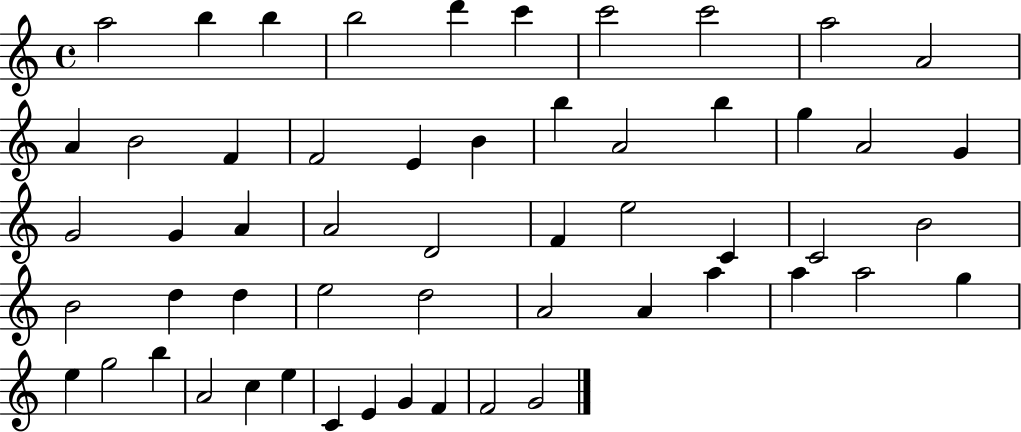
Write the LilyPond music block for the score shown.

{
  \clef treble
  \time 4/4
  \defaultTimeSignature
  \key c \major
  a''2 b''4 b''4 | b''2 d'''4 c'''4 | c'''2 c'''2 | a''2 a'2 | \break a'4 b'2 f'4 | f'2 e'4 b'4 | b''4 a'2 b''4 | g''4 a'2 g'4 | \break g'2 g'4 a'4 | a'2 d'2 | f'4 e''2 c'4 | c'2 b'2 | \break b'2 d''4 d''4 | e''2 d''2 | a'2 a'4 a''4 | a''4 a''2 g''4 | \break e''4 g''2 b''4 | a'2 c''4 e''4 | c'4 e'4 g'4 f'4 | f'2 g'2 | \break \bar "|."
}